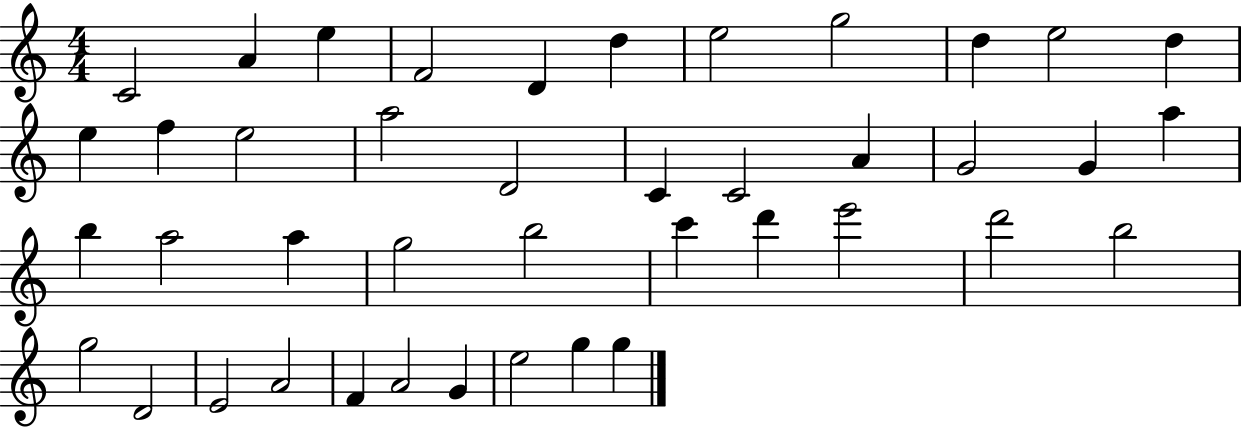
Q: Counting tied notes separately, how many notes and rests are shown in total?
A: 42